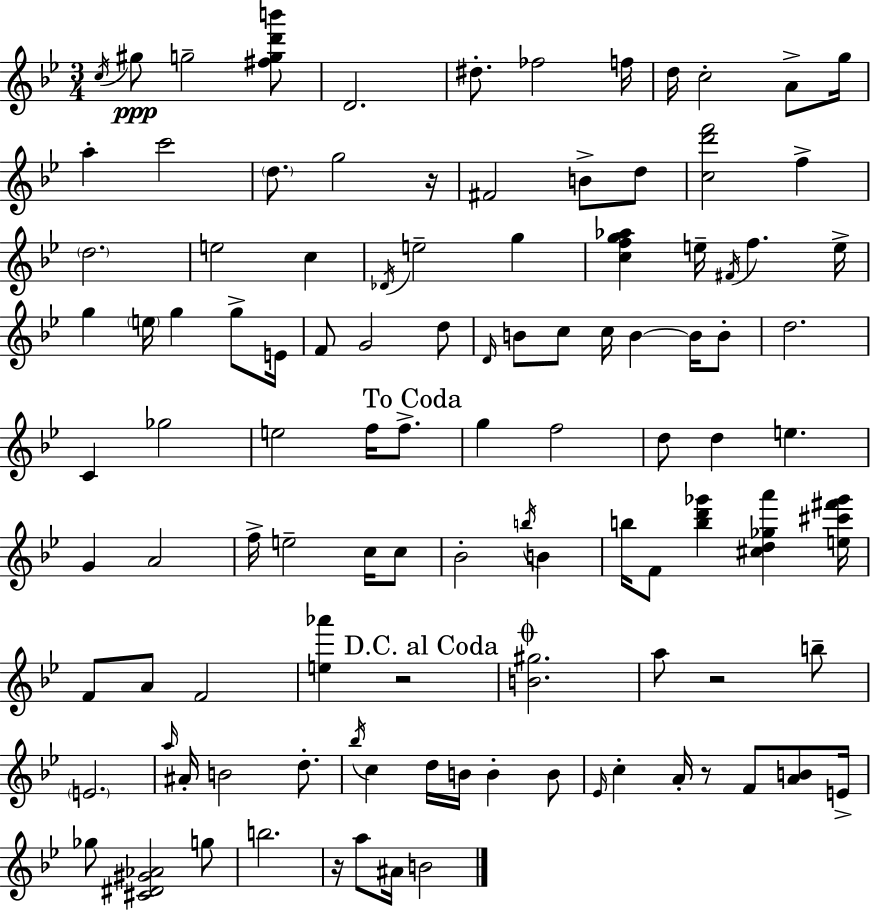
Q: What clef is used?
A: treble